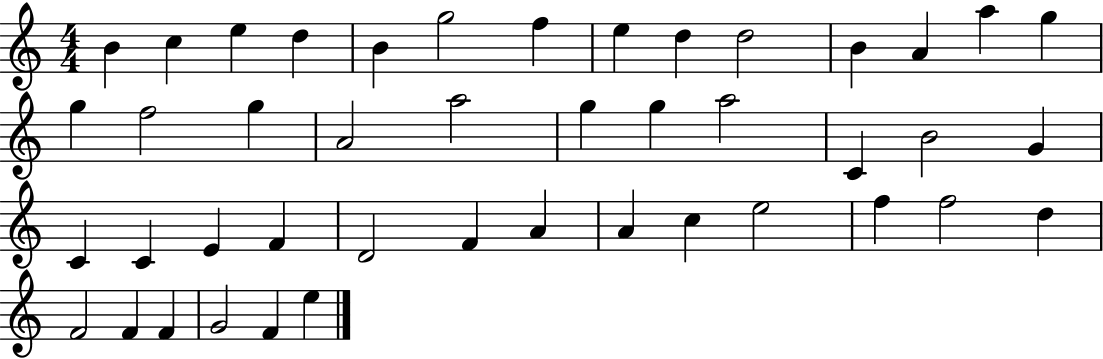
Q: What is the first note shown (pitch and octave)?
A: B4